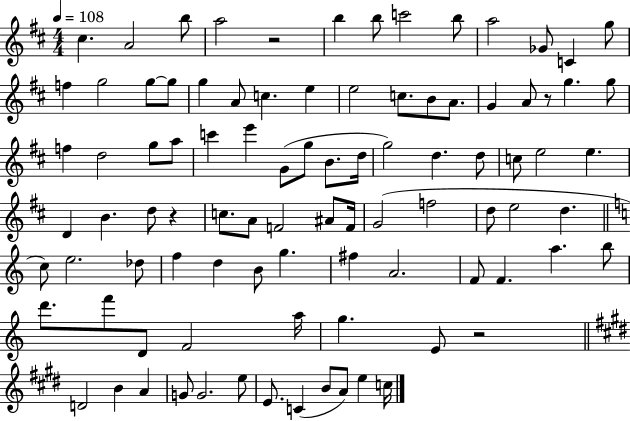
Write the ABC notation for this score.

X:1
T:
M:4/4
L:1/8
Q:1/4=108
K:D
c3 A4 b | a4 z4 | b2 b =c'4 b | a4 _G =C2 =g |
=f2 g4 g- g | g2 A =c3 e2 | e4 =c3/2 B A3/2 | G2 A z g3 g |
=f2 d4 g a | =c'2 e'2 (G g B3/2 d/2 | g4) d3 d | =c e4 e3 |
D2 B3 d z2 | =c3/2 A =F4 ^A =F/2 | (G4 =f4 | d e4 d3 ||
K:Am
c) e6 _d | f2 d2 B g3 | ^f2 A6 | F F3 a3 b |
d'3/2 f' D F4 a/2 | g3 E z4 ||
K:E
=D4 B2 A2 | =G =G6 e | E3/2 (=C2 B A) e2 =c/2 |]